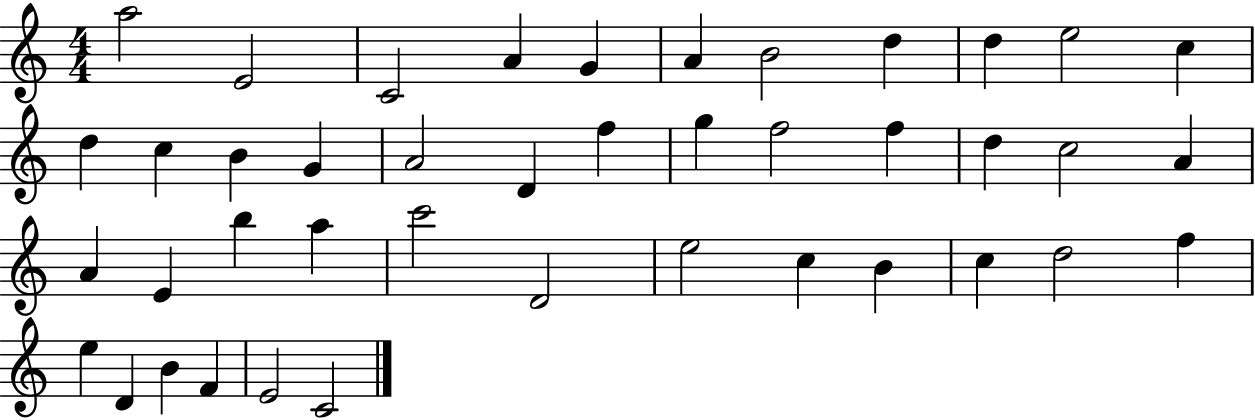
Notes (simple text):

A5/h E4/h C4/h A4/q G4/q A4/q B4/h D5/q D5/q E5/h C5/q D5/q C5/q B4/q G4/q A4/h D4/q F5/q G5/q F5/h F5/q D5/q C5/h A4/q A4/q E4/q B5/q A5/q C6/h D4/h E5/h C5/q B4/q C5/q D5/h F5/q E5/q D4/q B4/q F4/q E4/h C4/h